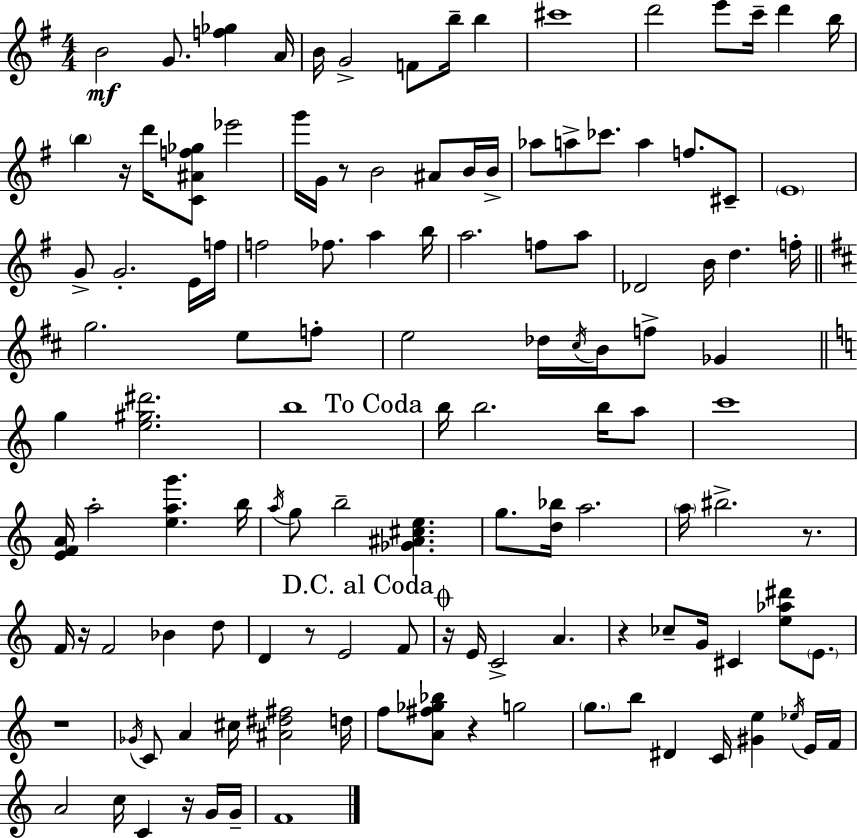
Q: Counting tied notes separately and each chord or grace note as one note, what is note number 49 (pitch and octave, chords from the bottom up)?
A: E5